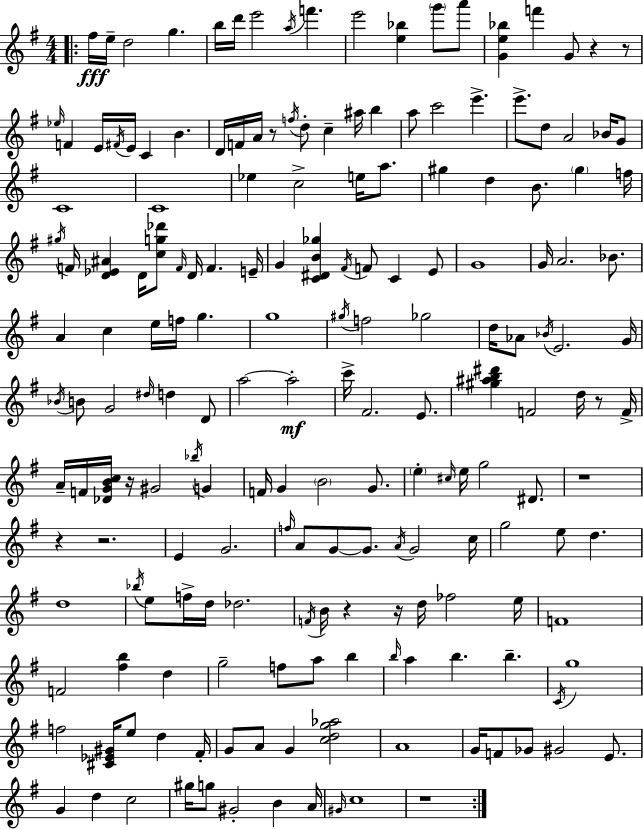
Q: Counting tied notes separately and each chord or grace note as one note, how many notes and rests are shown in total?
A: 186